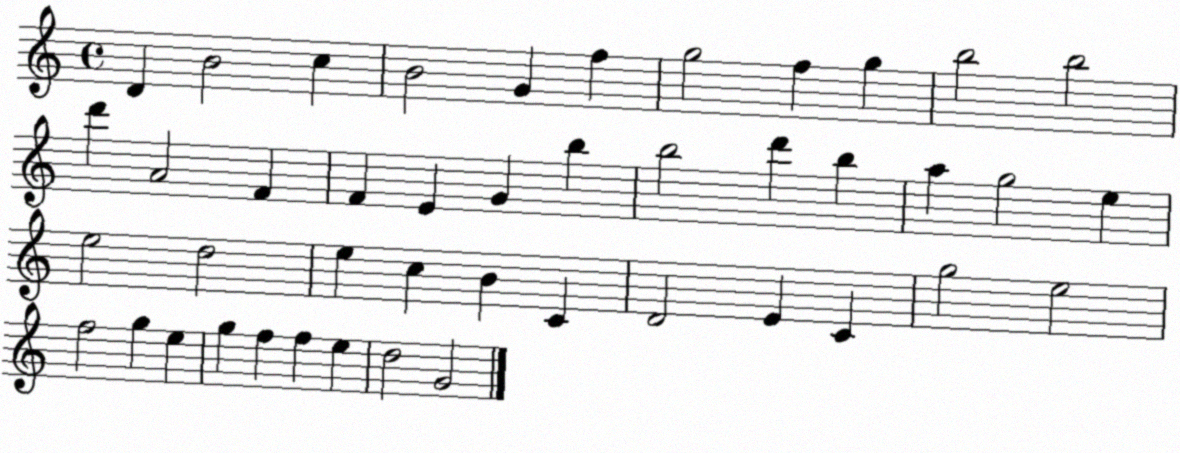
X:1
T:
M:C
L:1/8
K:C
D2 B4 c2 | B4 G2 f2 | g4 f2 g2 | b4 b4 |
d'2 A4 F2 | F2 E2 G2 b2 | b4 d'2 b2 | a2 g4 e2 |
e4 d4 | e2 c2 B2 C2 | D4 E2 C2 | g4 e4 |
f4 g2 e2 | g2 f2 f2 e2 | d4 G4 |]